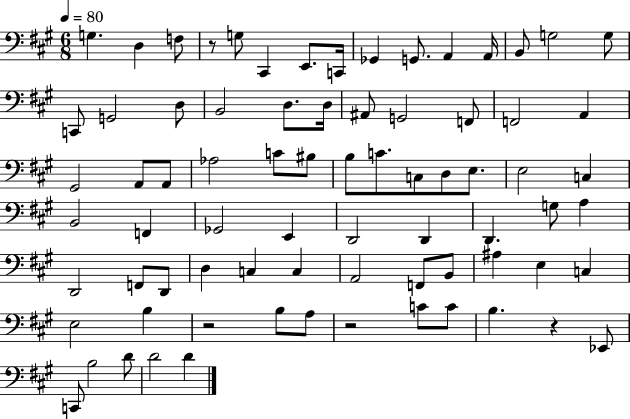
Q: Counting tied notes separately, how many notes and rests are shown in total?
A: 76